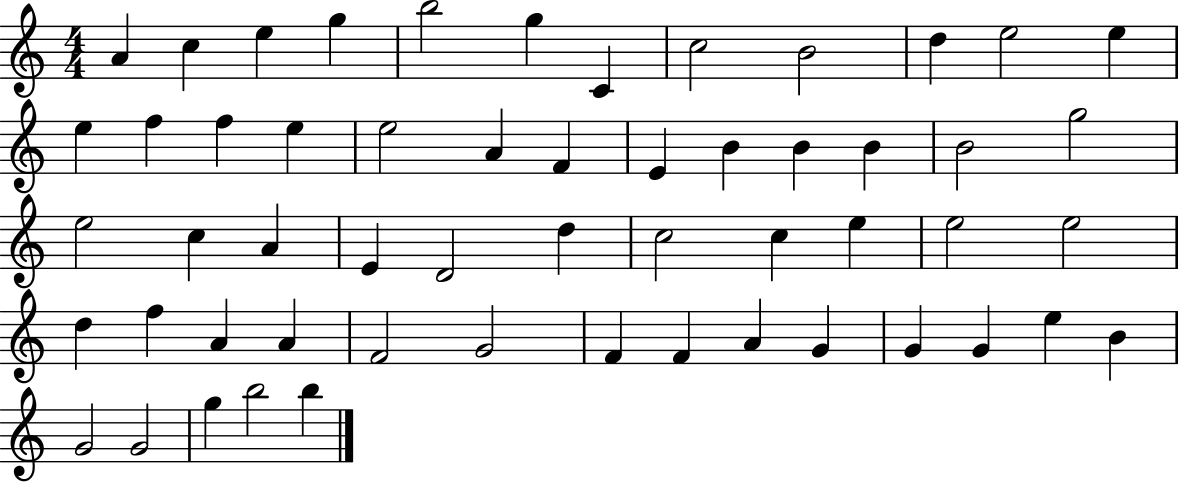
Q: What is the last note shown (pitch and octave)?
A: B5